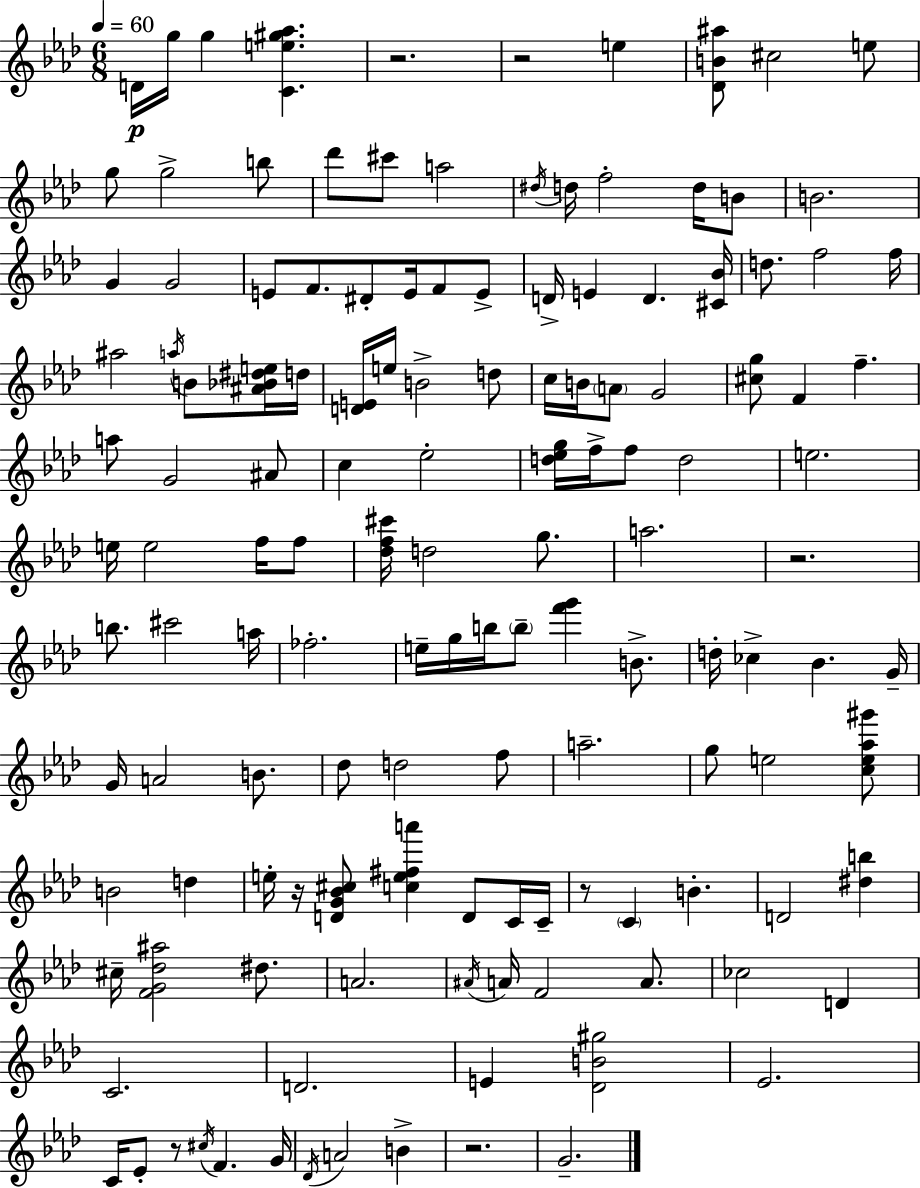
D4/s G5/s G5/q [C4,E5,G#5,Ab5]/q. R/h. R/h E5/q [Db4,B4,A#5]/e C#5/h E5/e G5/e G5/h B5/e Db6/e C#6/e A5/h {D#5/s} D5/s F5/h D5/s B4/e B4/h. G4/q G4/h E4/e F4/e. D#4/e E4/s F4/e E4/e D4/s E4/q D4/q. [C#4,Bb4]/s D5/e. F5/h F5/s A#5/h {A5/s} B4/e [A#4,Bb4,D#5,E5]/s D5/s [D4,E4]/s E5/s B4/h D5/e C5/s B4/s A4/e G4/h [C#5,G5]/e F4/q F5/q. A5/e G4/h A#4/e C5/q Eb5/h [D5,Eb5,G5]/s F5/s F5/e D5/h E5/h. E5/s E5/h F5/s F5/e [Db5,F5,C#6]/s D5/h G5/e. A5/h. R/h. B5/e. C#6/h A5/s Fb5/h. E5/s G5/s B5/s B5/e [F6,G6]/q B4/e. D5/s Cb5/q Bb4/q. G4/s G4/s A4/h B4/e. Db5/e D5/h F5/e A5/h. G5/e E5/h [C5,E5,Ab5,G#6]/e B4/h D5/q E5/s R/s [D4,G4,Bb4,C#5]/e [C5,E5,F#5,A6]/q D4/e C4/s C4/s R/e C4/q B4/q. D4/h [D#5,B5]/q C#5/s [F4,G4,Db5,A#5]/h D#5/e. A4/h. {A#4/s} A4/s F4/h A4/e. Cb5/h D4/q C4/h. D4/h. E4/q [Db4,B4,G#5]/h Eb4/h. C4/s Eb4/e R/e {C#5/s} F4/q. G4/s {Db4/s} A4/h B4/q R/h. G4/h.